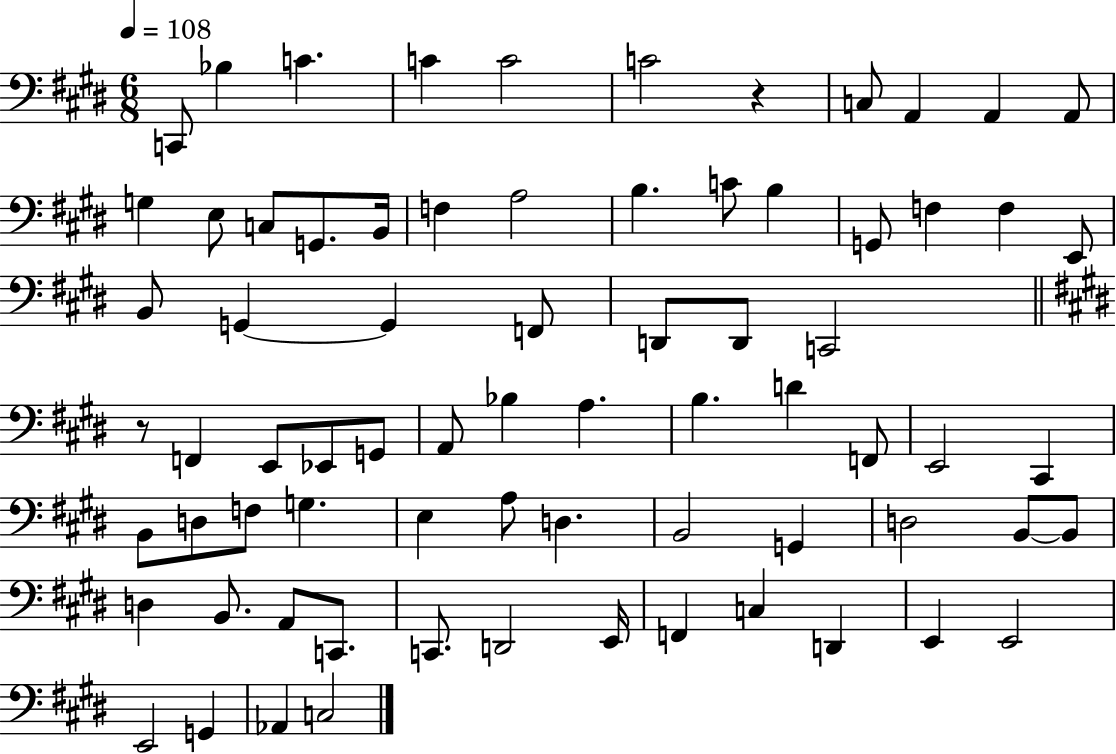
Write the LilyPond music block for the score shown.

{
  \clef bass
  \numericTimeSignature
  \time 6/8
  \key e \major
  \tempo 4 = 108
  c,8 bes4 c'4. | c'4 c'2 | c'2 r4 | c8 a,4 a,4 a,8 | \break g4 e8 c8 g,8. b,16 | f4 a2 | b4. c'8 b4 | g,8 f4 f4 e,8 | \break b,8 g,4~ g,4 f,8 | d,8 d,8 c,2 | \bar "||" \break \key e \major r8 f,4 e,8 ees,8 g,8 | a,8 bes4 a4. | b4. d'4 f,8 | e,2 cis,4 | \break b,8 d8 f8 g4. | e4 a8 d4. | b,2 g,4 | d2 b,8~ b,8 | \break d4 b,8. a,8 c,8. | c,8. d,2 e,16 | f,4 c4 d,4 | e,4 e,2 | \break e,2 g,4 | aes,4 c2 | \bar "|."
}